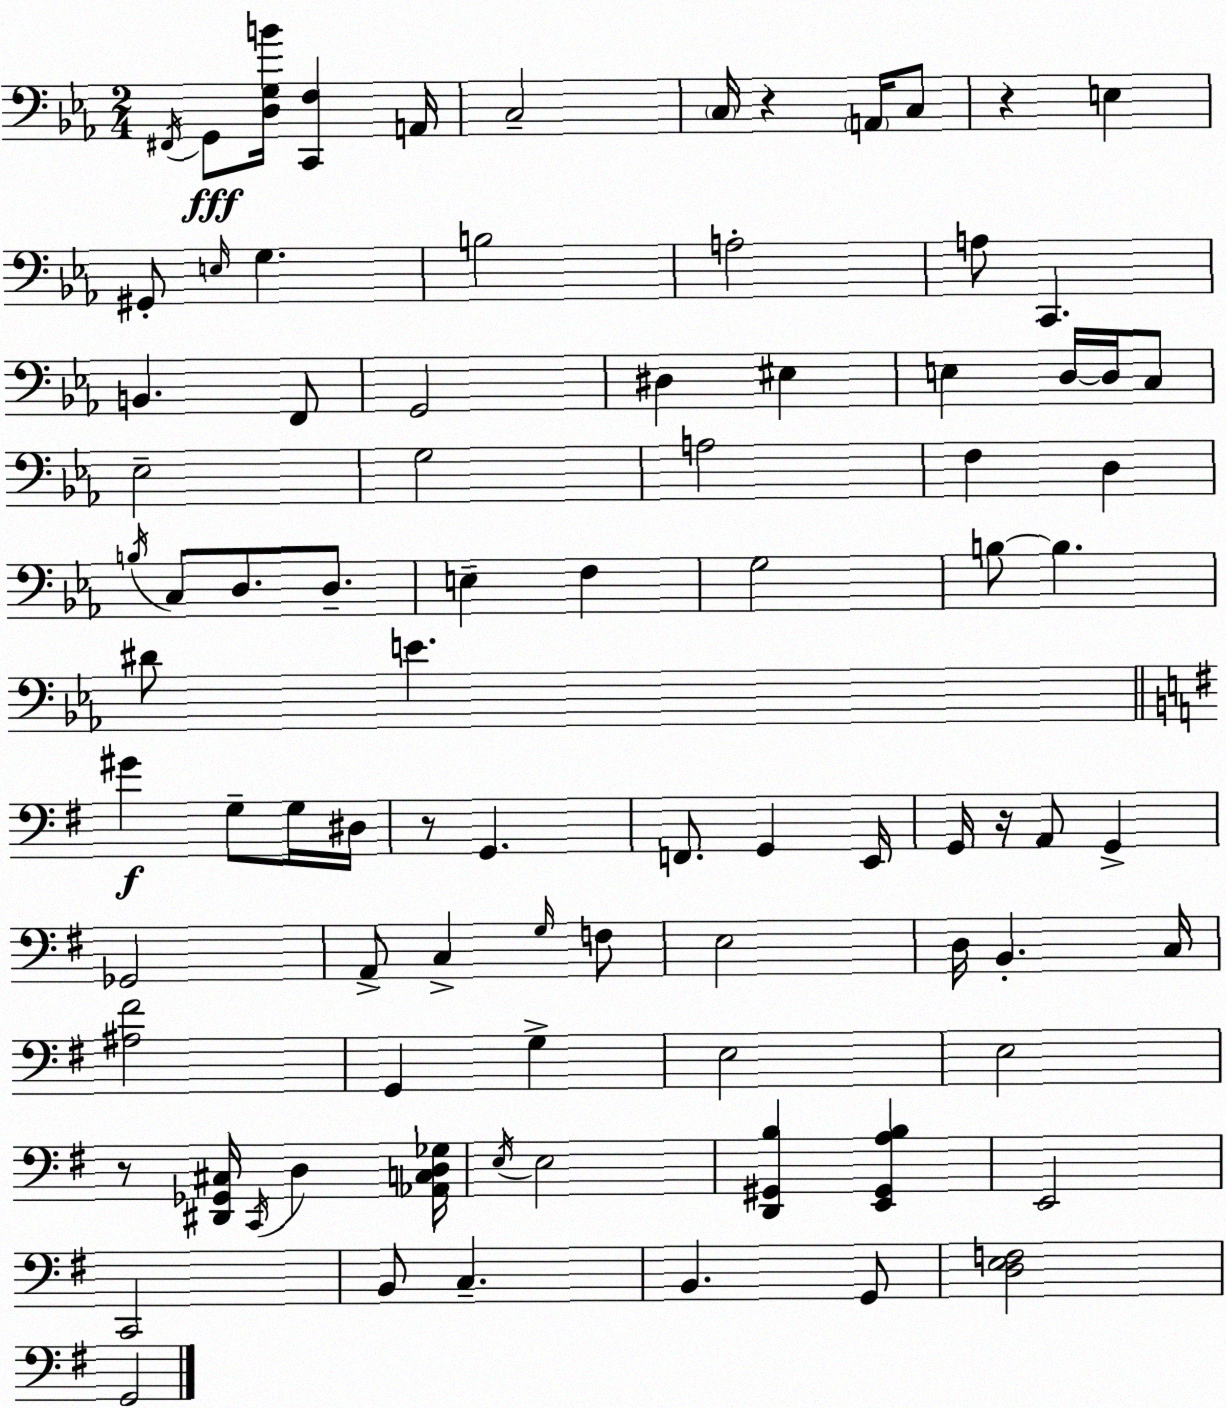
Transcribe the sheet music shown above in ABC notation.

X:1
T:
M:2/4
L:1/8
K:Eb clef=bass
{/^F,,/2} !fff!G,, [D,G,=B]/2 [C,,=F,]2 =A,,/2 | !tenuto!C,4 | C,/2 z2 =A,,/2 C, | z2 =E,2 |
.^G,, {=E,/2} =G,3 | =B,4 | .=A,4 | =A, C,,3 |
=B,,3 F,, | G,,4 | ^D,2 ^E,2 | =E,2 D,/2- D,/2 C, |
!tenuto!E,4 | G,4 | =A,4 | F,2 D,2 |
{/=B,/2} C, D,3/2 !tenuto!D,3/2 | !tenuto!=E,2 F,2 | G,4 | =B,- =B,3 |
^D =E3 ||
K:G clef=bass
!f!^G2 !tenuto!=G, =G,/2 ^D,/2 | z G,,3 | =F,,3/2 G,,2 E,,/2 | G,,/2 z/2 A,, !accent!G,,2 |
_G,,4 | !accent!A,, !accent!C,2 {G,/2} =F, | E,4 | D,/2 .B,,3 C,/2 |
[^A,F]4 | G,,2 !accent!G,2 | E,4 | E,4 |
z [^D,,_G,,^C,]/2 {/=C,,/2} =D,2 [_A,,=C,=D,_G,]/2 | {/E,/2} E,4 | [D,,^G,,B,]2 [E,,^G,,A,B,]2 | E,,4 |
C,,4 | B,, !tenuto!C,3 | B,,3 G,, | [D,E,=F,]4 |
G,,4 |]